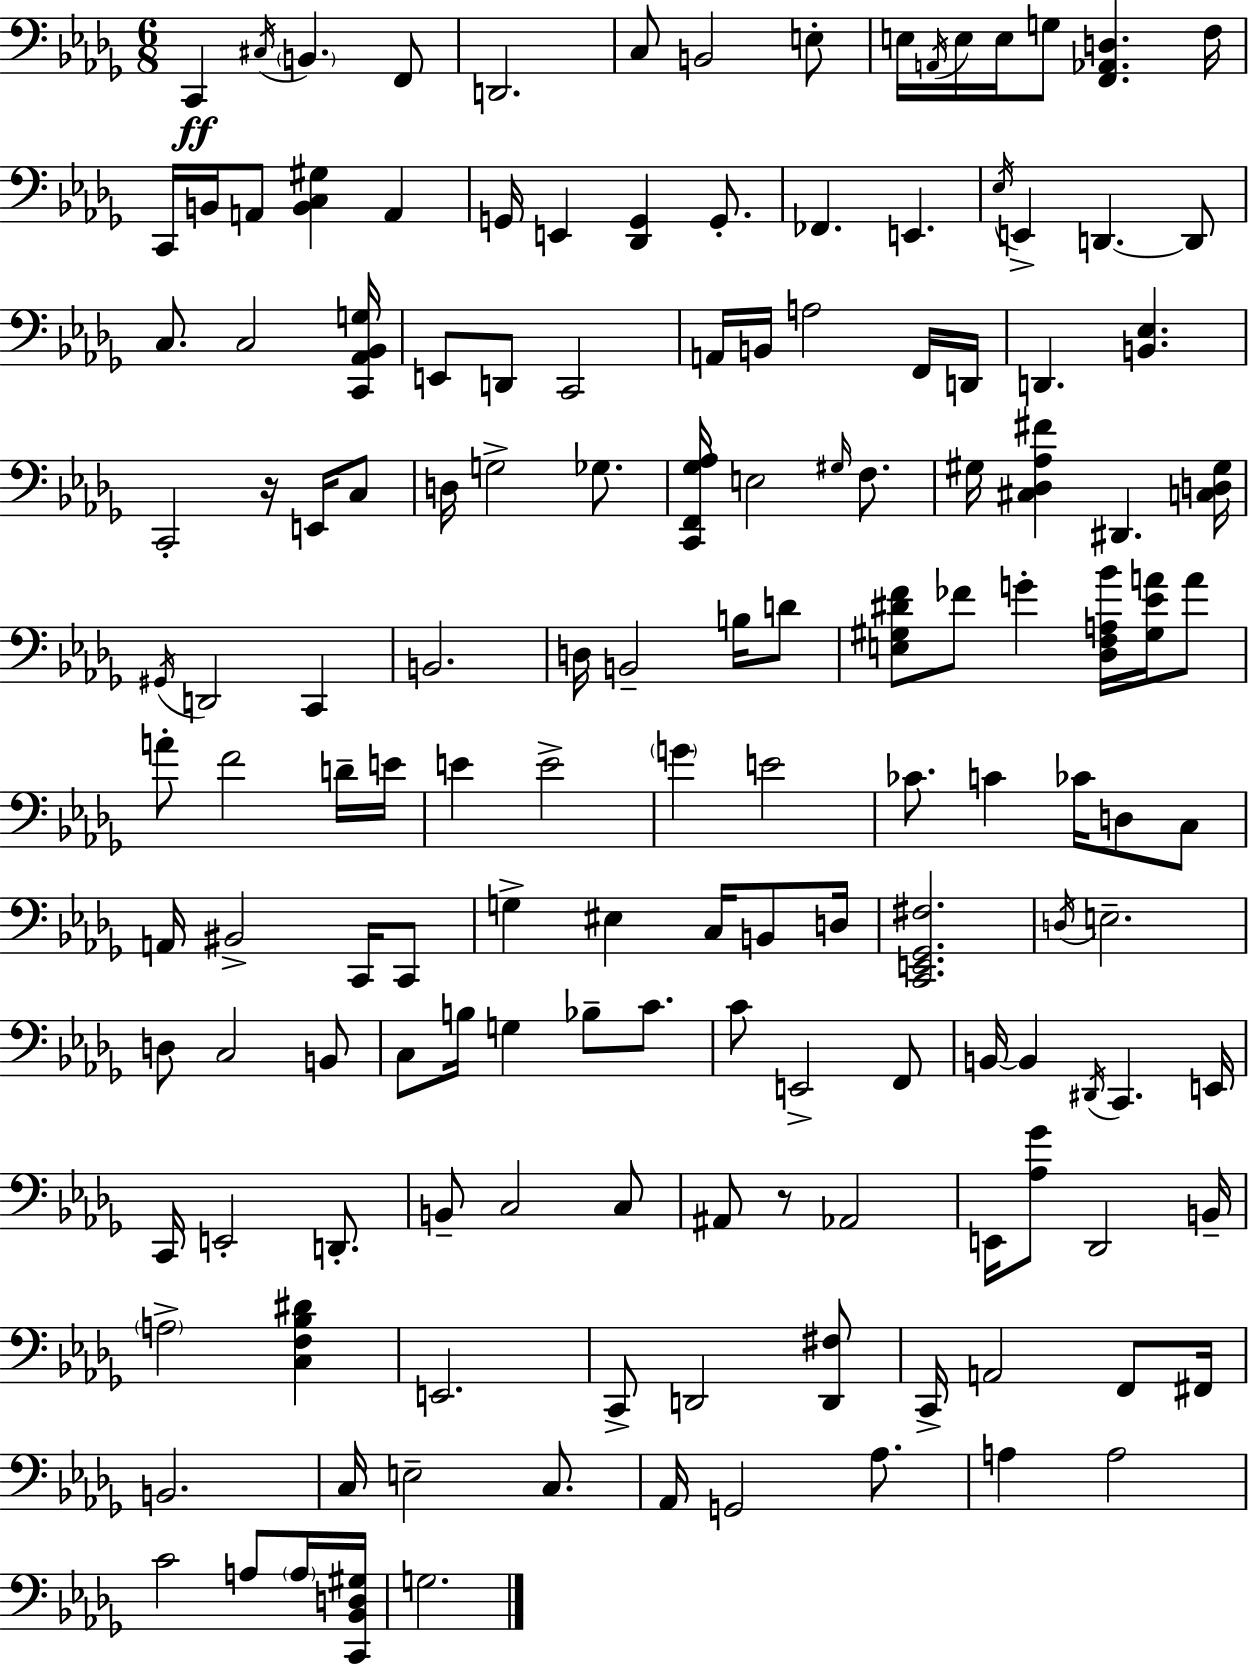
{
  \clef bass
  \numericTimeSignature
  \time 6/8
  \key bes \minor
  c,4\ff \acciaccatura { cis16 } \parenthesize b,4. f,8 | d,2. | c8 b,2 e8-. | e16 \acciaccatura { a,16 } e16 e16 g8 <f, aes, d>4. f16 | \break c,16 b,16 a,8 <b, c gis>4 a,4 | g,16 e,4 <des, g,>4 g,8.-. | fes,4. e,4. | \acciaccatura { ees16 } e,4-> d,4.~ d,8 | \break c8. c2 <c, aes, bes, g>16 | e,8 d,8 c,2 | a,16 b,16 a2 f,16 d,16 | d,4. <b, ees>4. | \break c,2-. r16 e,16 c8 | d16 g2-> ges8. | <c, f, ges aes>16 e2 \grace { gis16 } f8. | gis16 <cis des aes fis'>4 dis,4. <c d gis>16 | \break \acciaccatura { gis,16 } d,2 c,4 | b,2. | d16 b,2-- b16 d'8 | <e gis dis' f'>8 fes'8 g'4-. <des f a bes'>16 <gis ees' a'>16 a'8 | \break a'8-. f'2 d'16-- e'16 | e'4 e'2-> | \parenthesize g'4 e'2 | ces'8. c'4 ces'16 d8 c8 | \break a,16 bis,2-> c,16 c,8 | g4-> eis4 c16 b,8 d16 | <c, e, ges, fis>2. | \acciaccatura { d16 } e2.-- | \break d8 c2 b,8 | c8 b16 g4 bes8-- c'8. | c'8 e,2-> f,8 | b,16~ b,4 \acciaccatura { dis,16 } c,4. e,16 | \break c,16 e,2-. d,8.-. | b,8-- c2 c8 | ais,8 r8 aes,2 | e,16 <aes ges'>8 des,2 b,16-- | \break \parenthesize a2-> <c f bes dis'>4 | e,2. | c,8-> d,2 <d, fis>8 | c,16-> a,2 f,8 fis,16 | \break b,2. | c16 e2-- c8. | aes,16 g,2 aes8. | a4 a2 | \break c'2 a8 \parenthesize a16 <c, bes, d gis>16 | g2. | \bar "|."
}